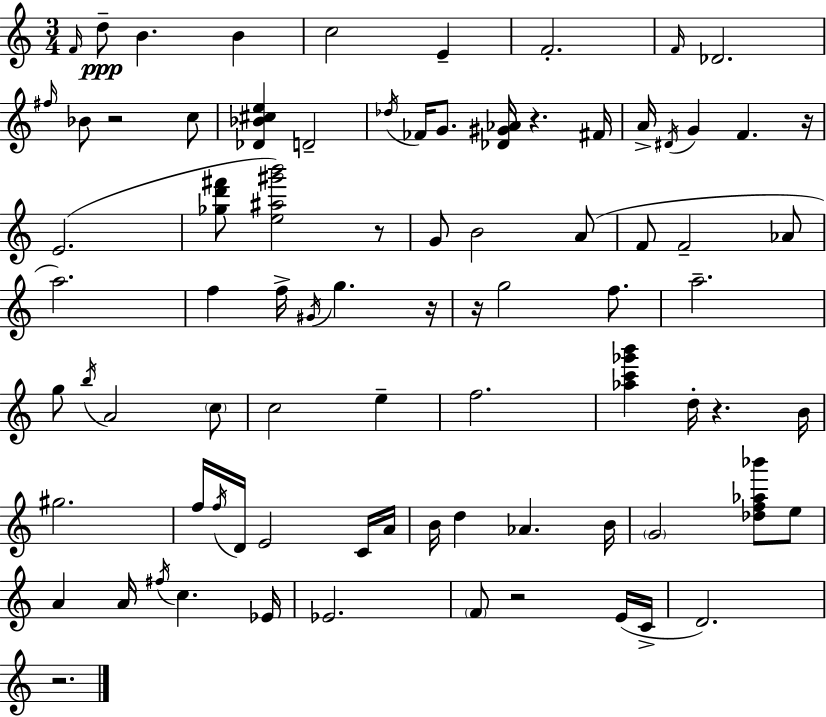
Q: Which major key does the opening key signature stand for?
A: C major